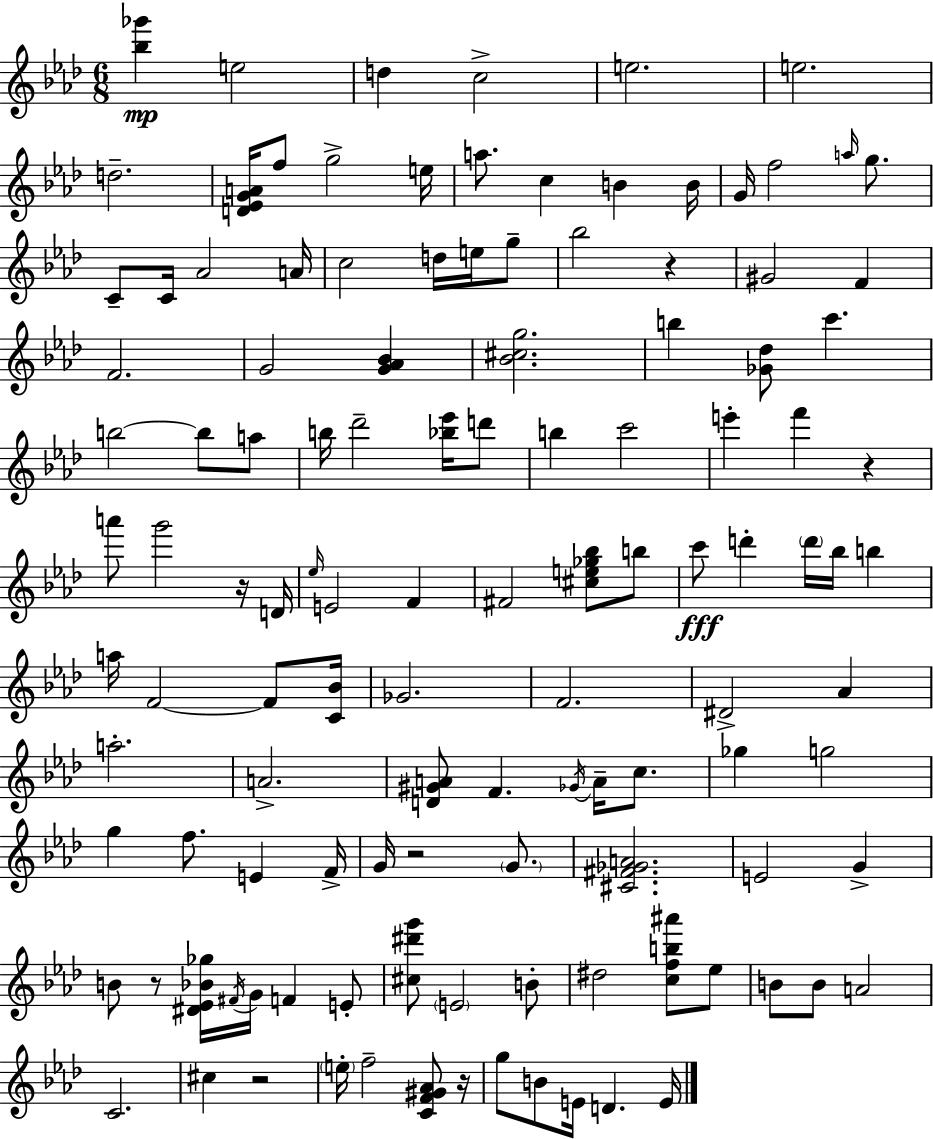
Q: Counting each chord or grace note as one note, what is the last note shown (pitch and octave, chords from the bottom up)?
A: E4